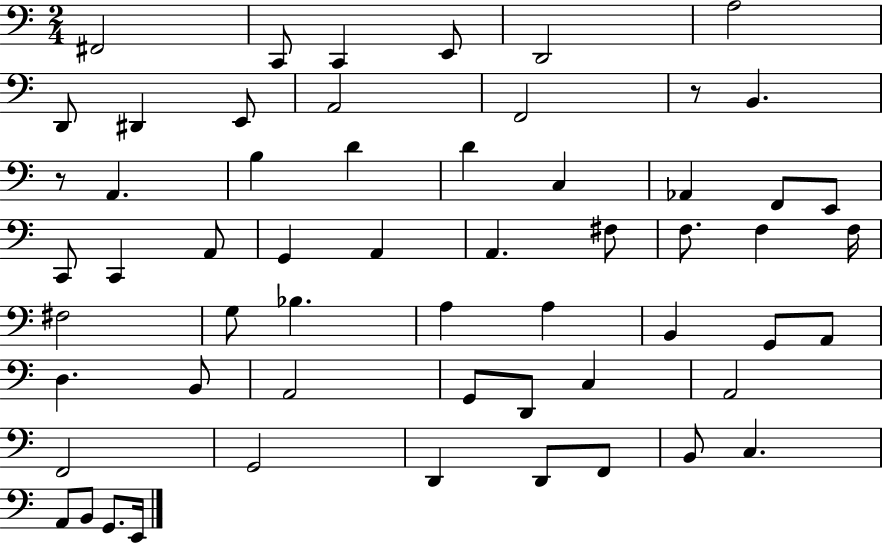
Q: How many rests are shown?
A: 2